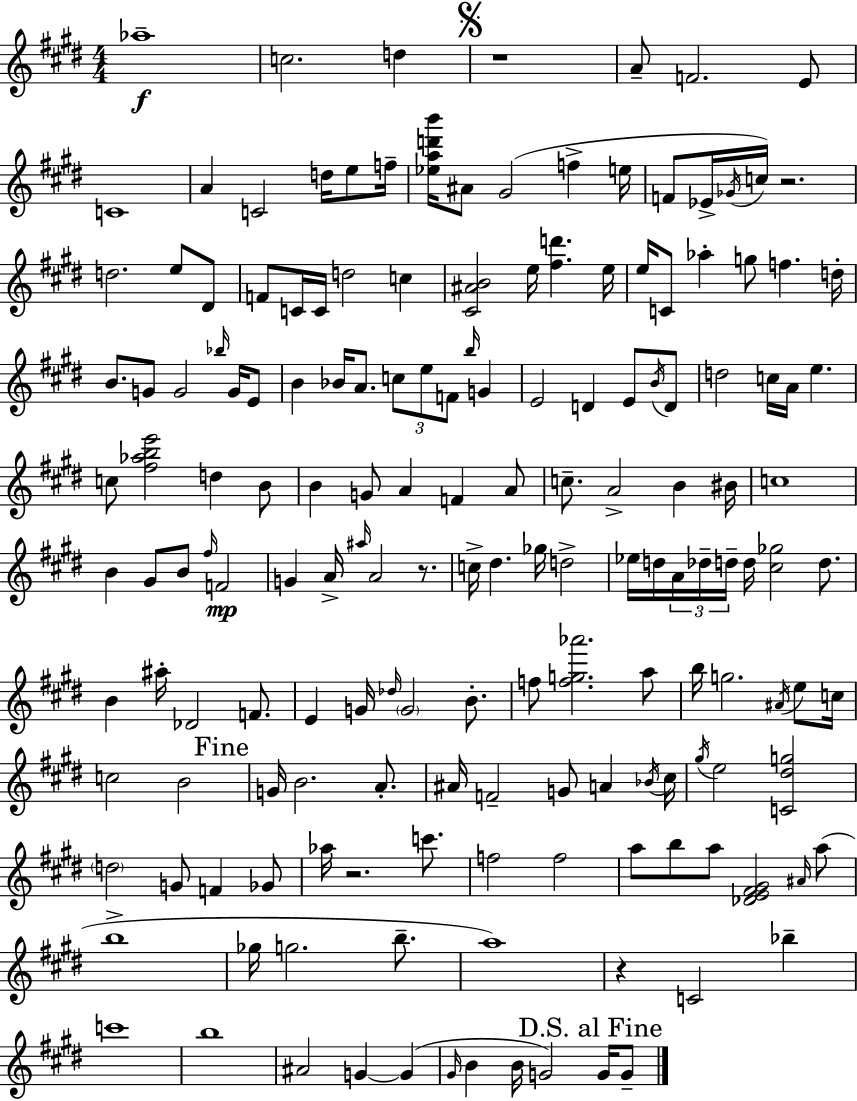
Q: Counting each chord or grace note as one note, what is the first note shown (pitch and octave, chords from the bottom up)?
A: Ab5